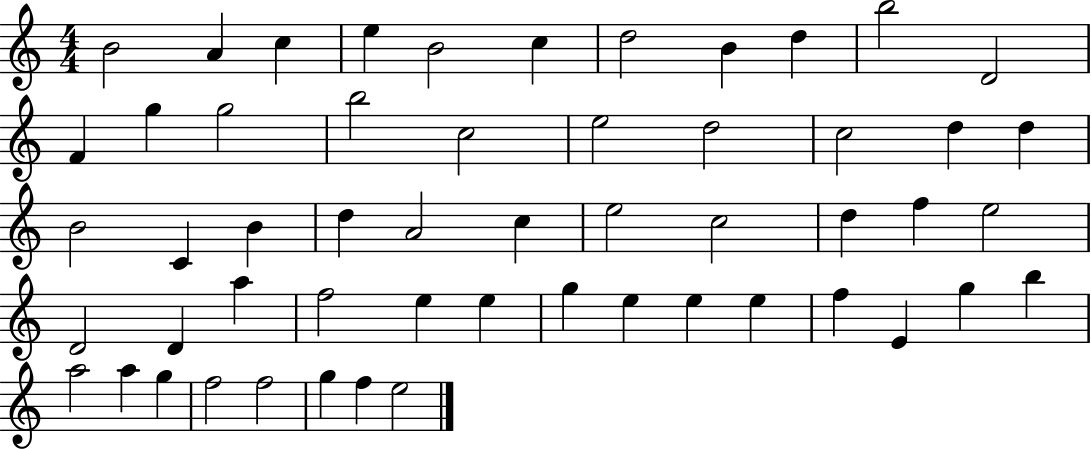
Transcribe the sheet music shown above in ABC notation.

X:1
T:
M:4/4
L:1/8
K:C
B4 A2 c2 | e2 B4 c2 | d4 B2 d2 | b4 D4 |
F2 g2 g4 | b4 c4 | e4 d4 | c4 d2 d2 |
B4 C2 B2 | d2 A4 c2 | e4 c4 | d2 f2 e4 |
D4 D2 a2 | f4 e2 e2 | g2 e2 e2 e2 | f2 E2 g2 b2 |
a4 a2 g2 | f4 f4 | g2 f2 e4 |]